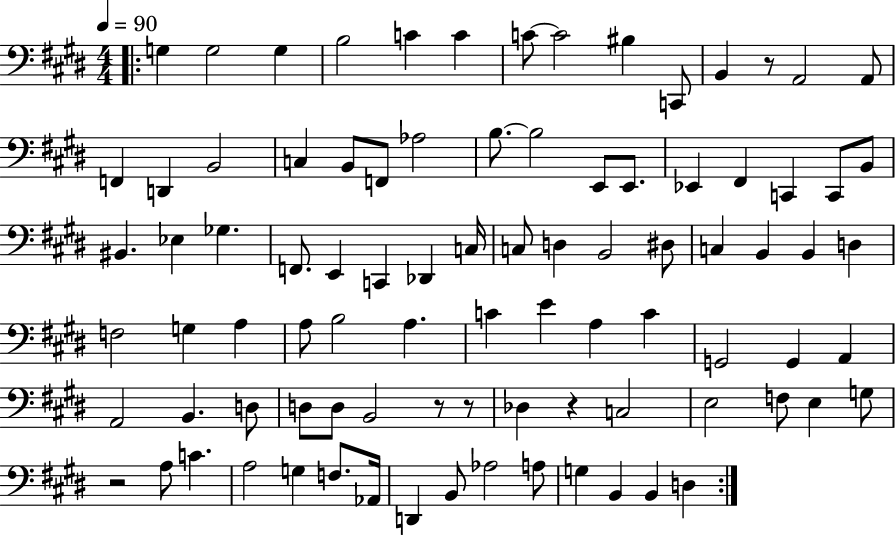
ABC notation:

X:1
T:
M:4/4
L:1/8
Q:1/4=90
K:E clef=bass
|: =G,2 =G,4 =G,2 | B,4 =C2 =C2 | =C- =C4 ^B,2 =C,, | B,,2 z A,,4 A,, |
=F,,2 =D,,2 B,,4 | =C,2 B,, =F,, _A,4 | B,3/2- B,4 E,, E,,3/2 | _E,,2 F,,2 =C,,2 =C,, B,, |
^B,,3 _E,2 _G,3 | =F,,3/2 E,,2 =C,,2 _D,,2 =C,/2 | =C, =D,2 B,,4 ^D, | =C,2 B,,2 B,,2 =D,2 |
=F,4 =G,2 A,2 | A, B,4 A,3 | =C2 E2 A,2 =C2 | =G,,4 =G,,2 A,,2 |
A,,4 B,,3 =D, | =D, =D, B,,4 z z | _D,2 z2 =C,4 | E,4 =F, E,2 =G, |
z4 A, =C3 | A,4 =G,2 =F,3/2 _A,,/2 | =D,,2 B,, _A,4 =A, | =G,2 B,,2 B,,2 =D,2 :|